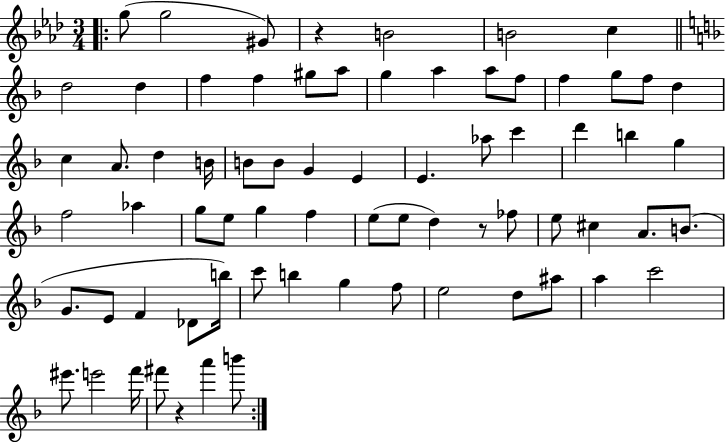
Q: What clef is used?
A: treble